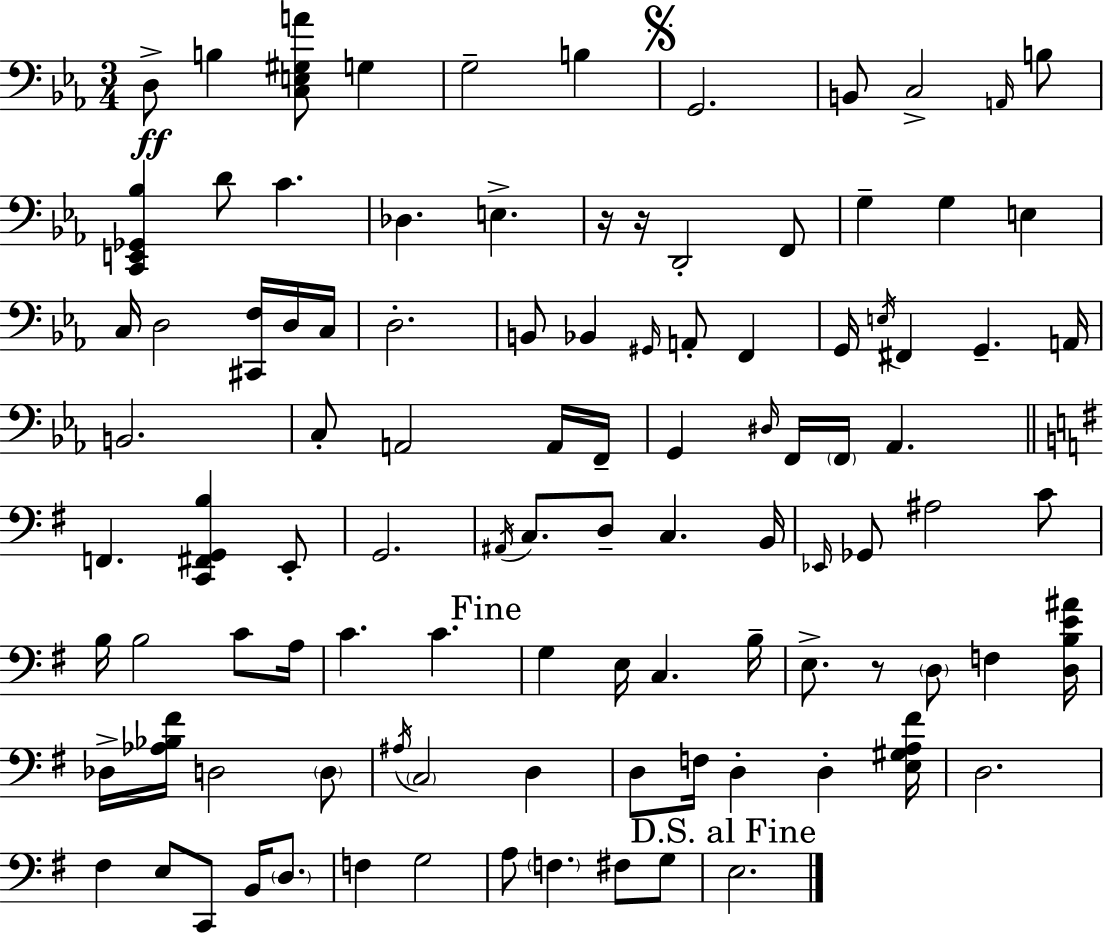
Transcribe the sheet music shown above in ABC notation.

X:1
T:
M:3/4
L:1/8
K:Cm clef=bass
!ff!!accent!D, =B,2 [C,=E,^G,=A] =G,2 | !tenuto!G,4 =B,2 !segno!| G,,6 | =B,, !accent!C,4 {=A,,/2} =B, |
[C,,=E,,_G,,B,]2 D C3 | _D,3 !accent!=E,3 | z/2 z/2 .D,,4 F,, | !tenuto!G,2 G,2 =E,2 |
C,/2 D,4 [^C,,F,]/2 D,/2 =C,/2 | .D,6 | =B,, _B,,2 {^G,,/2} .=A,, F,,2 | G,,/2 {/=E,/2} ^F,,2 !tenuto!G,,3 =A,,/2 |
=B,,6 | .C, =A,,4 =A,,/2 !tenuto!F,,/2 | G,,2 {^D,/2} F,,/2 F,,/2 A,,3 ||
K:G clef=bass
=F,,3 [C,,^F,,G,,B,]2 .E,, | G,,6 | {/^A,,/2} C,3/2 !tenuto!D, C,3 B,,/2 | {_E,,/2} _G,, ^A,4 C |
B,/2 B,4 C A,/2 | C3 C3 "^Fine"| G,2 E,/2 C,3 !tenuto!B,/2 | !accent!E,3/2 z D, =F,2 [D,B,E^A]/2 |
!accent!_D,/2 [_A,_B,F]/2 =D,4 =D, | {/^A,/2} C,4 D,2 | D, =F,/2 .D,2 .D,2 [E,^G,A,^F]/2 | D,6 |
F,2 E, C,, B,,/2 D,3/2 | =F,2 G,4 | A, =F,3 ^F, G, | E,6 "^D.S. al Fine"|]